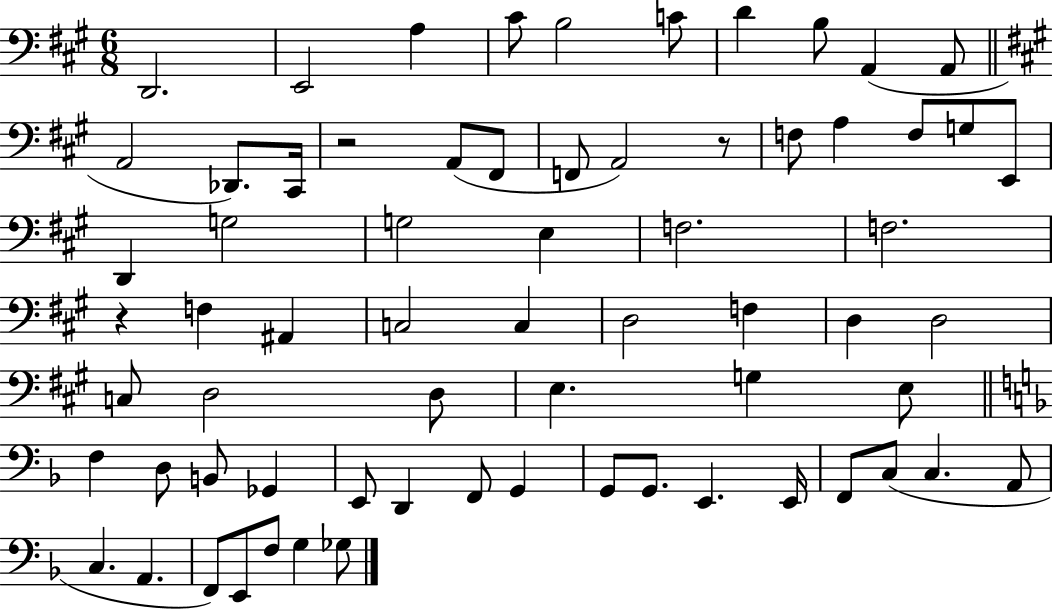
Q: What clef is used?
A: bass